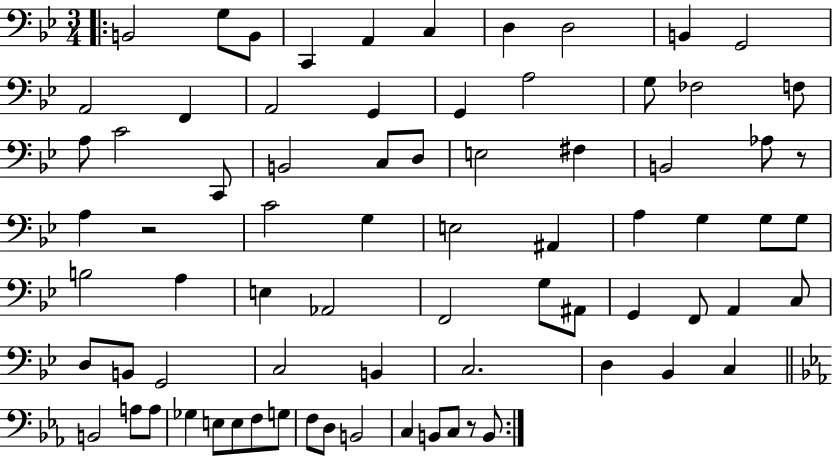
X:1
T:
M:3/4
L:1/8
K:Bb clef=bass
|: =B,,4 G, =B,, | C,,2 A,,2 C,2 | D,2 D,4 | =B,,2 G,,4 |
A,,4 F,,2 | A,,4 G,,2 | G,,2 A,4 | G, _F,4 =F, |
A, C4 C,, | =B,,4 C, D, | =E,4 ^F,2 | =B,,4 _A, z |
A,2 z4 | C4 G,2 | =E,4 ^A,,2 | A,2 G,2 G, G, |
=B,4 A,2 | =E,2 _A,,4 | F,,4 G, ^A,, | G,,2 F,, A,,2 C, |
D, =B,, G,,4 | C,4 =B,,2 | C,6 | D,2 B,,2 C,2 ||
K:Eb clef=bass
=B,,4 =A, =A, | _G,2 =E, =E, F, =G, | F, D, =B,,4 | C,2 =B,, C, z =B,, :|